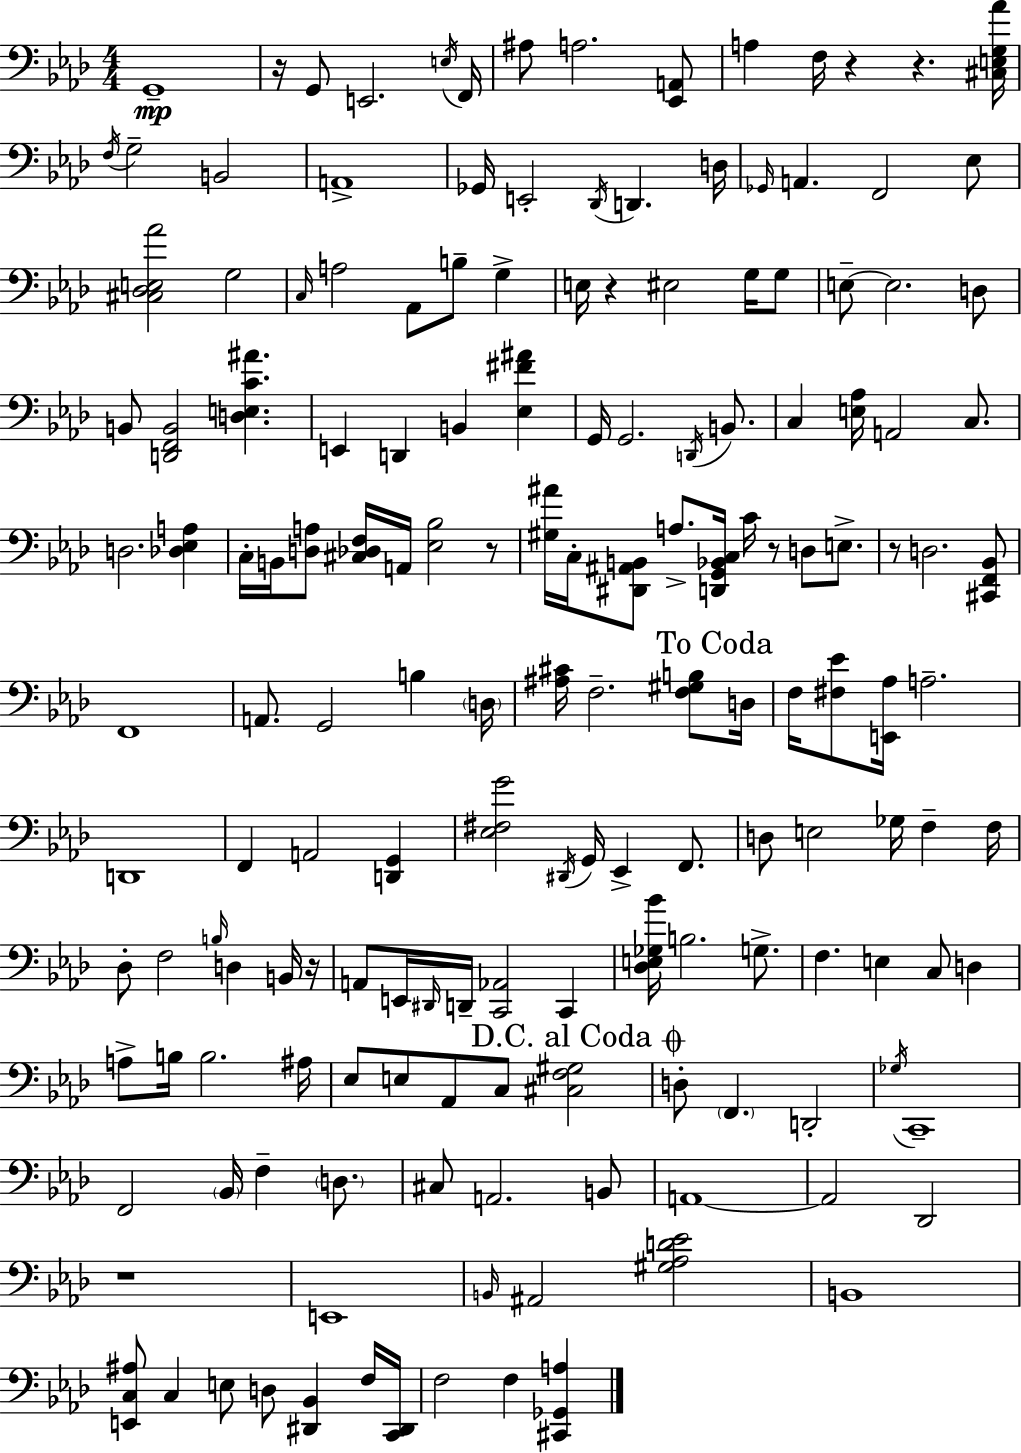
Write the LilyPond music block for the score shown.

{
  \clef bass
  \numericTimeSignature
  \time 4/4
  \key f \minor
  g,1--\mp | r16 g,8 e,2. \acciaccatura { e16 } f,16 | ais8 a2. <ees, a,>8 | a4 f16 r4 r4. <cis e g aes'>16 | \break \acciaccatura { f16 } g2-- b,2 | a,1-> | ges,16 e,2-. \acciaccatura { des,16 } d,4. d16 | \grace { ges,16 } a,4. f,2 ees8 | \break <cis des e aes'>2 g2 | \grace { c16 } a2 aes,8 b8-- g4-> | e16 r4 eis2 g16 g8 | e8--~ e2. d8 | \break b,8 <d, f, b,>2 <d e c' ais'>4. | e,4 d,4 b,4 <ees fis' ais'>4 | g,16 g,2. \acciaccatura { d,16 } b,8. | c4 <e aes>16 a,2 c8. | \break d2. <des ees a>4 | c16-. b,16 <d a>8 <cis des f>16 a,16 <ees bes>2 r8 | <gis ais'>16 c16-. <dis, ais, b,>8 a8.-> <d, g, bes, c>16 c'16 r8 d8 e8.-> | r8 d2. <cis, f, bes,>8 | \break f,1 | a,8. g,2 b4 \parenthesize d16 | <ais cis'>16 f2.-- <f gis b>8 d16 | \once \override Score.RehearsalMark.break-visibility = #begin-of-line-invisible \once \override Score.RehearsalMark.self-alignment-X = #RIGHT \mark "To Coda" f16 <fis ees'>8 <e, aes>16 a2.-- | \break d,1 | f,4 a,2 <d, g,>4 | <ees fis g'>2 \acciaccatura { dis,16 } g,16 ees,4-> f,8. | d8 e2 ges16 f4-- f16 | \break des8-. f2 \grace { b16 } d4 b,16 r16 | a,8 e,16 \grace { dis,16 } d,16-- <c, aes,>2 c,4 | <des e ges bes'>16 b2. g8.-> | f4. e4 c8 d4 | \break a8-> b16 b2. ais16 | ees8 e8 aes,8 c8 <cis f gis>2 | \once \override Score.RehearsalMark.break-visibility = #begin-of-line-invisible \once \override Score.RehearsalMark.self-alignment-X = #RIGHT \mark "D.C. al Coda" <>^\markup { \musicglyph "scripts.coda" } d8-. \parenthesize f,4. d,2-. | \acciaccatura { ges16 } c,1-- | \break f,2 \parenthesize bes,16 f4-- \parenthesize d8. | cis8 a,2. b,8 | a,1~ | a,2 des,2 | \break r1 | e,1 | \grace { b,16 } ais,2 <gis aes d' ees'>2 | b,1 | \break <e, c ais>8 c4 e8 d8 <dis, bes,>4 f16 <c, dis,>16 | f2 f4 <cis, ges, a>4 | \bar "|."
}